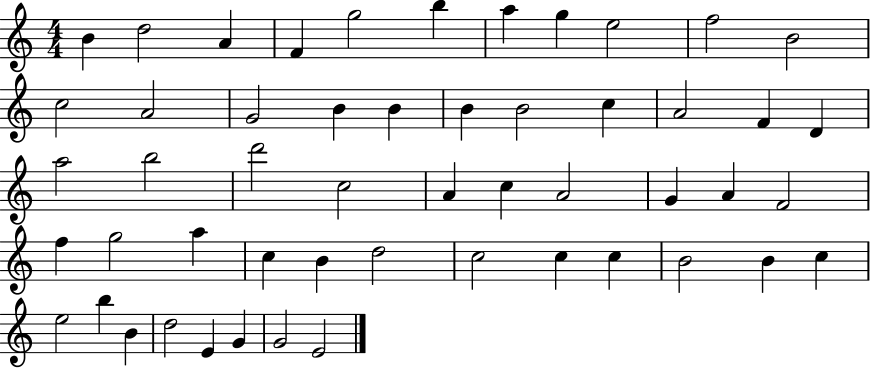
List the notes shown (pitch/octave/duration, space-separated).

B4/q D5/h A4/q F4/q G5/h B5/q A5/q G5/q E5/h F5/h B4/h C5/h A4/h G4/h B4/q B4/q B4/q B4/h C5/q A4/h F4/q D4/q A5/h B5/h D6/h C5/h A4/q C5/q A4/h G4/q A4/q F4/h F5/q G5/h A5/q C5/q B4/q D5/h C5/h C5/q C5/q B4/h B4/q C5/q E5/h B5/q B4/q D5/h E4/q G4/q G4/h E4/h